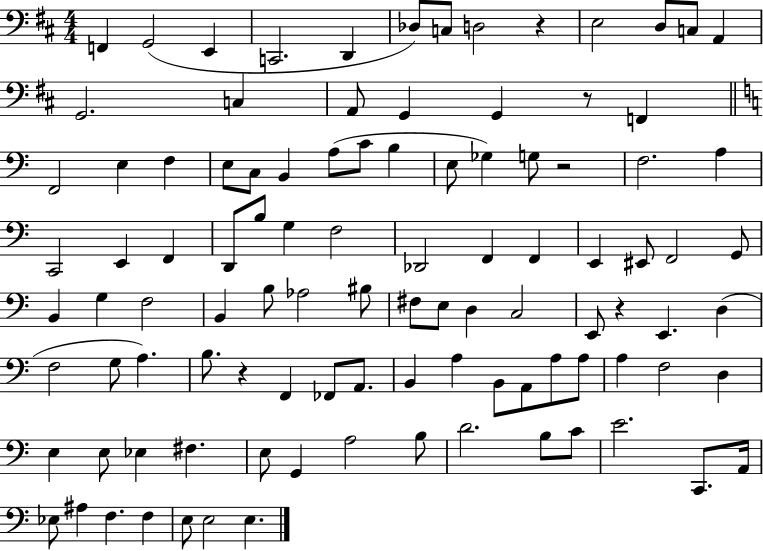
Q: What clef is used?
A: bass